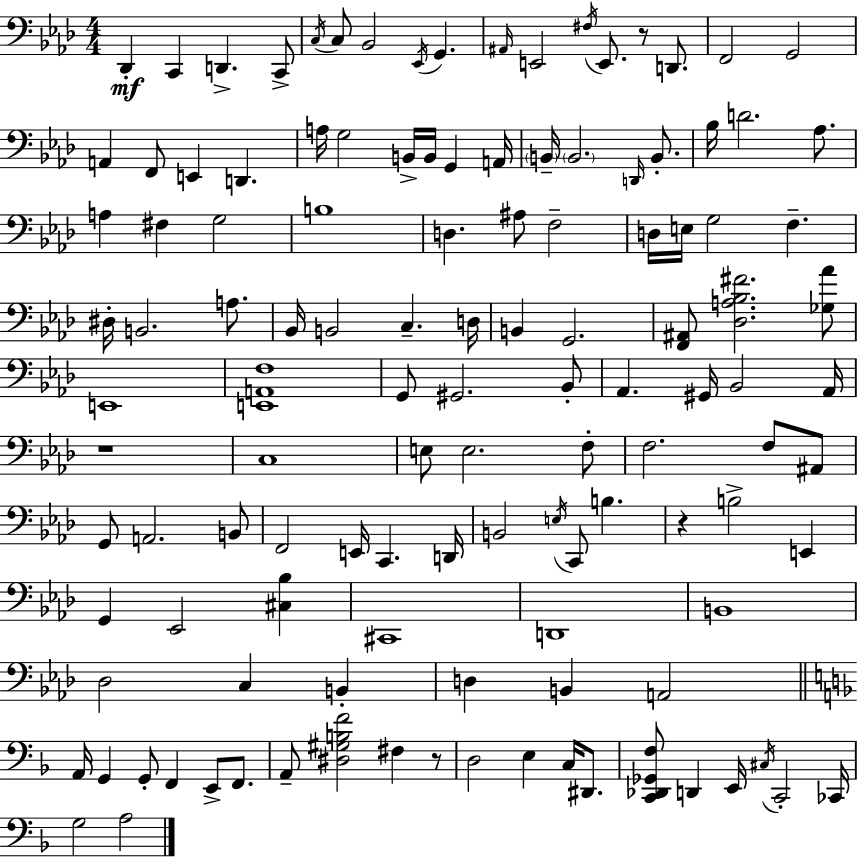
{
  \clef bass
  \numericTimeSignature
  \time 4/4
  \key f \minor
  des,4-.\mf c,4 d,4.-> c,8-> | \acciaccatura { c16 } c8 bes,2 \acciaccatura { ees,16 } g,4. | \grace { ais,16 } e,2 \acciaccatura { fis16 } e,8. r8 d,8. | f,2 g,2 | \break a,4 f,8 e,4 d,4. | a16 g2 b,16-> b,16 g,4 a,16 | \parenthesize b,16-- \parenthesize b,2. \grace { d,16 } b,8.-. | bes16 d'2. aes8. | \break a4 fis4 g2 | b1 | d4. ais8 f2-- | d16 e16 g2 f4.-- | \break dis16-. b,2. a8. | bes,16 b,2 c4.-- d16 | b,4 g,2. | <f, ais,>8 <des a bes fis'>2. <ges aes'>8 | \break e,1 | <e, a, f>1 | g,8 gis,2. bes,8-. | aes,4. gis,16 bes,2 aes,16 | \break r1 | c1 | e8 e2. f8-. | f2. f8 ais,8 | \break g,8 a,2. b,8 | f,2 e,16 c,4. d,16 | b,2 \acciaccatura { e16 } c,8 b4. | r4 b2-> e,4 | \break g,4 ees,2 <cis bes>4 | cis,1 | d,1 | b,1 | \break des2 c4 b,4-. | d4 b,4 a,2 | \bar "||" \break \key d \minor a,16 g,4 g,8-. f,4 e,8-> f,8. | a,8-- <dis gis b f'>2 fis4 r8 | d2 e4 c16 dis,8. | <c, des, ges, f>8 d,4 e,16 \acciaccatura { cis16 } c,2-. ces,16 | \break g2 a2 | \bar "|."
}